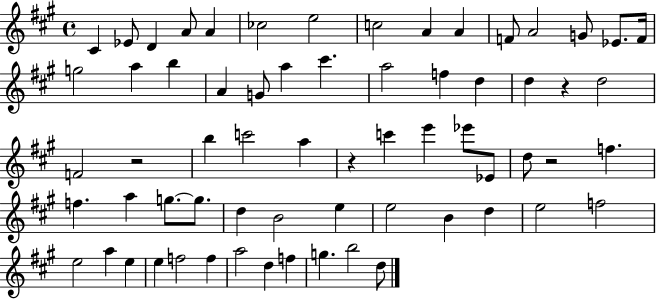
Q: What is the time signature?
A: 4/4